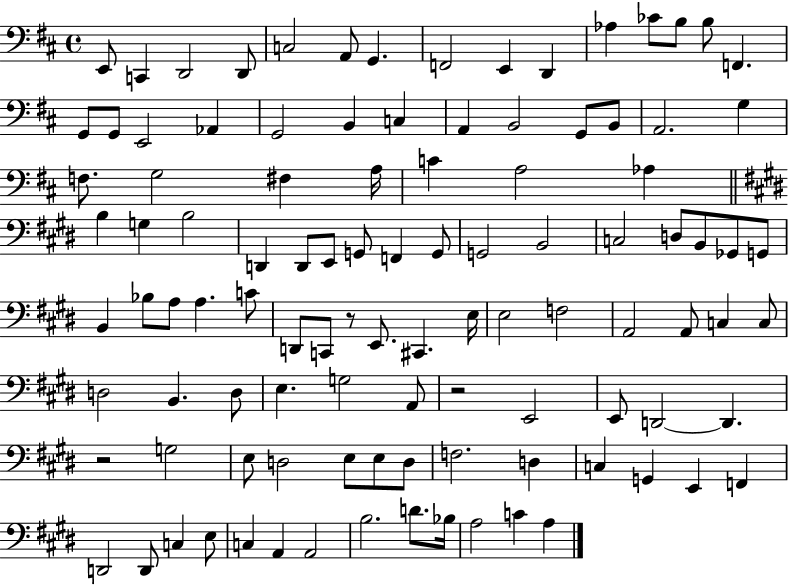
X:1
T:
M:C
L:1/8
K:D clef=bass
E,, =C,,2 D,,4 D,, | =C,4 A,, G,,3 | =F,,4 E,,2 D,,2 | _A,2 _C B, B, =F,,3 |
G,, G,, E,,4 _A,,2 | G,,4 B,,2 =C,2 | A,,2 B,,4 G,, B,, | A,,6 G,2 |
=F,3/2 G,4 ^F,2 A,/2 | =C2 A,4 _A,2 ||
K:E clef=bass
B,2 =G,2 B,4 | =D,,2 =D,, E,, =G,, =F,,2 =G,, | =G,,4 B,,4 | =C,4 =D, B,, _G,, =G,, |
B,,2 _B, A, A,3 =C | =D,, =C,, z E,,3/2 ^C,,3 E,/2 | E,4 =F,4 | A,,4 A,, =C,2 =C, |
=D,4 B,,3 =D, | E,3 =G,4 A,, | z4 E,,4 | E,, =D,,4- =D,,3 |
z4 =G,4 | E, =D,4 E, E, =D, | =F,6 =D,2 | =C,2 =G,,2 E,,2 =F,,2 |
=D,,4 =D,, =C,2 E, | =C,2 A,,2 A,,4 | B,6 =D3/2 _B,/2 | A,4 =C2 A,2 |]